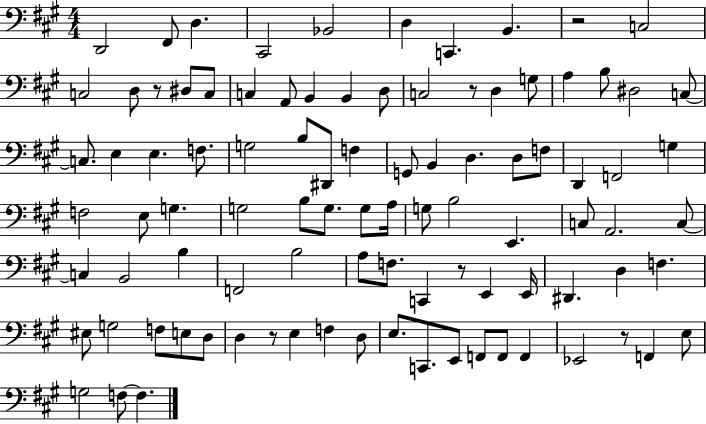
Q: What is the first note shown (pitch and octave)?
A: D2